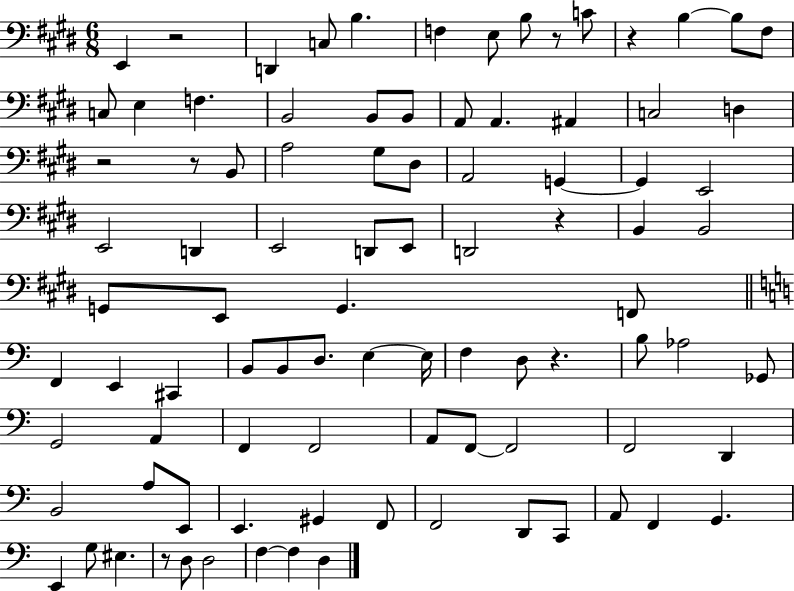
E2/q R/h D2/q C3/e B3/q. F3/q E3/e B3/e R/e C4/e R/q B3/q B3/e F#3/e C3/e E3/q F3/q. B2/h B2/e B2/e A2/e A2/q. A#2/q C3/h D3/q R/h R/e B2/e A3/h G#3/e D#3/e A2/h G2/q G2/q E2/h E2/h D2/q E2/h D2/e E2/e D2/h R/q B2/q B2/h G2/e E2/e G2/q. F2/e F2/q E2/q C#2/q B2/e B2/e D3/e. E3/q E3/s F3/q D3/e R/q. B3/e Ab3/h Gb2/e G2/h A2/q F2/q F2/h A2/e F2/e F2/h F2/h D2/q B2/h A3/e E2/e E2/q. G#2/q F2/e F2/h D2/e C2/e A2/e F2/q G2/q. E2/q G3/e E#3/q. R/e D3/e D3/h F3/q F3/q D3/q